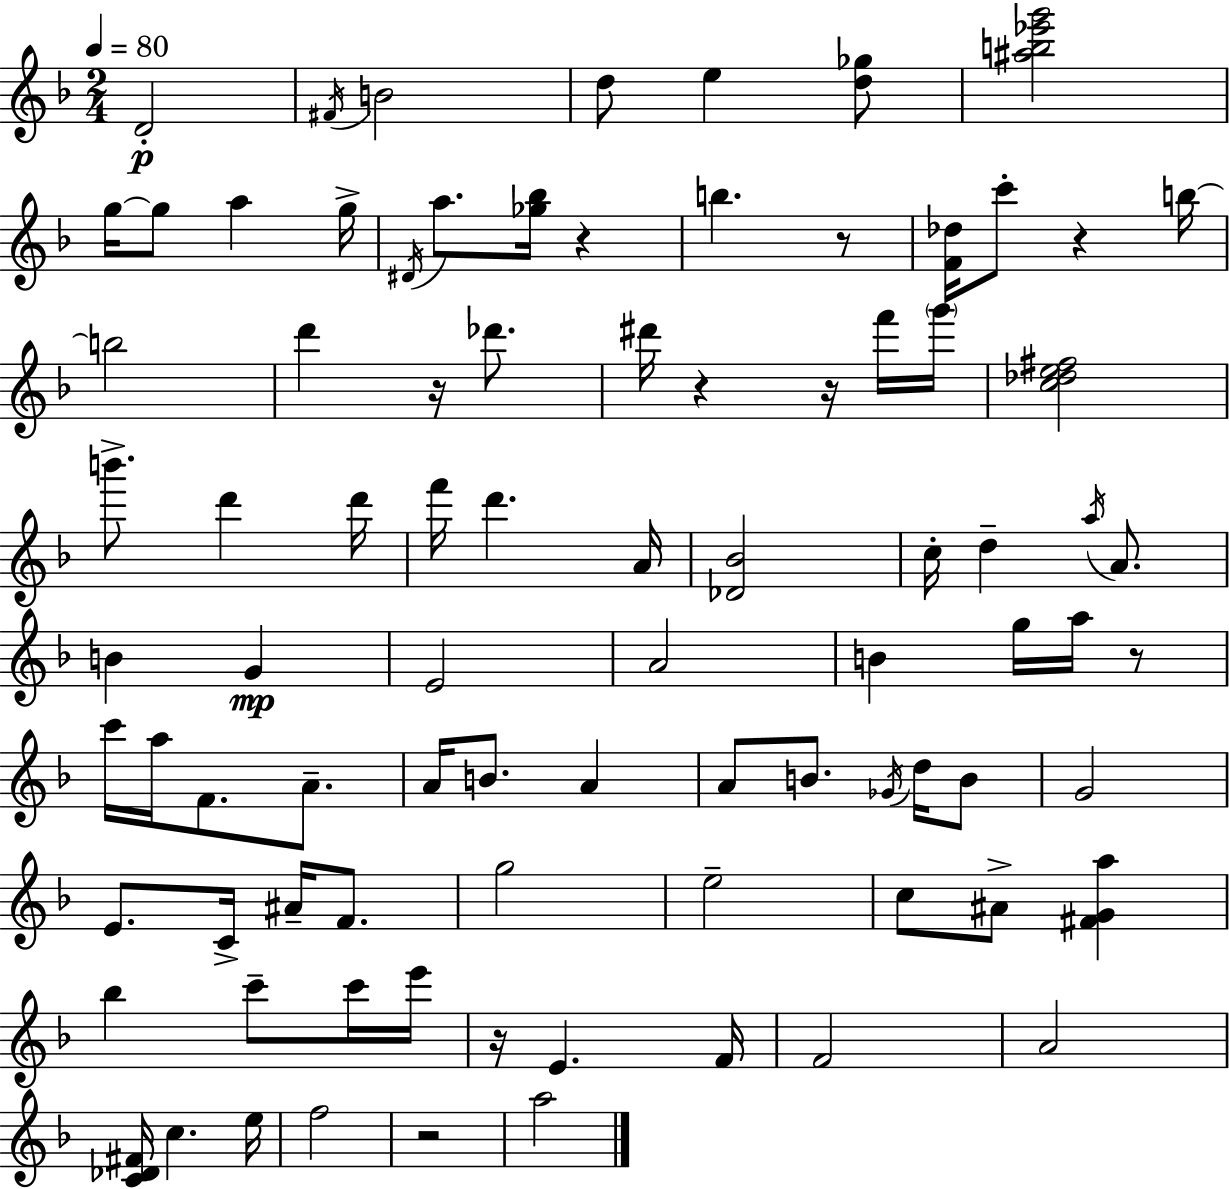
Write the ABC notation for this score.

X:1
T:
M:2/4
L:1/8
Q:1/4=80
K:F
!p!.D4 | {/^F/2} =B4 | d e2 [d_g] | [^a=b_e'g']4 |
g/2- g a2 !accent!g/2 | {/^D/2} a3/2 [_gb]/2 z2 | =b3 z | [F_d]/2 .c' z2 =b/2- |
=b4 | d'2 z/2 _d'3/2 | ^d'/2 z2 z/2 f'/2 g'/2 | [c_de^f]4 |
!accent!=b'3/2 d'2 d'/2 | f'/2 d'3 A/2 | [_DB]4 | .c/2 !tenuto!d2 {/a/2} A3/2 |
=B2 !mp!G2 | E4 | A4 | =B2 g/2 a/2 z |
c'/2 a/2 F3/2 !tenuto!A3/2 | A/2 =B3/2 A2 | A =B3/2 {/_G/2} d/2 =B | G4 |
E3/2 !accent!C/2 !tenuto!^A/2 F3/2 | g4 | !tenuto!e4 | c !accent!^A [^FG=a]2 |
b2 !tenuto!c' c'/2 e'/2 | z/2 E3 F/2 | F4 | A4 |
[C_D^F]/2 c3 e/2 | f4 | z4 | a4 |]